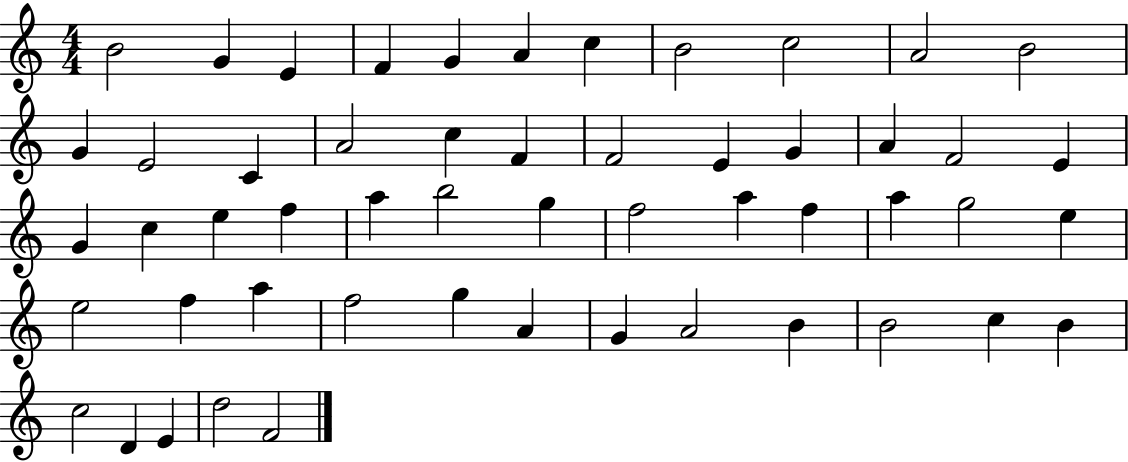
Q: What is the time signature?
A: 4/4